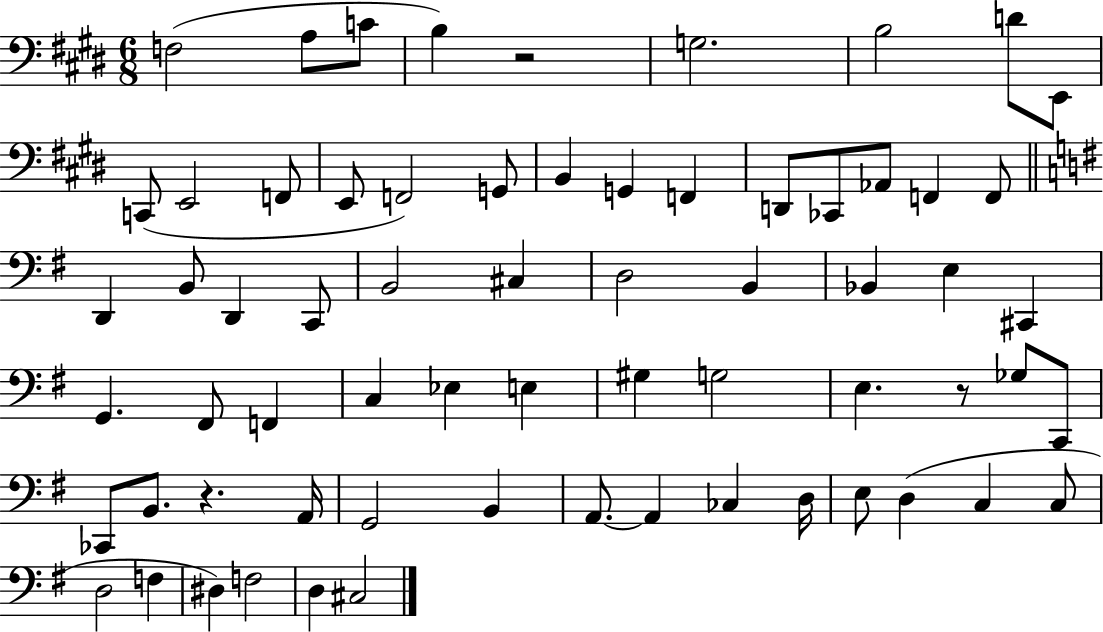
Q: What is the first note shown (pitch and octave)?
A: F3